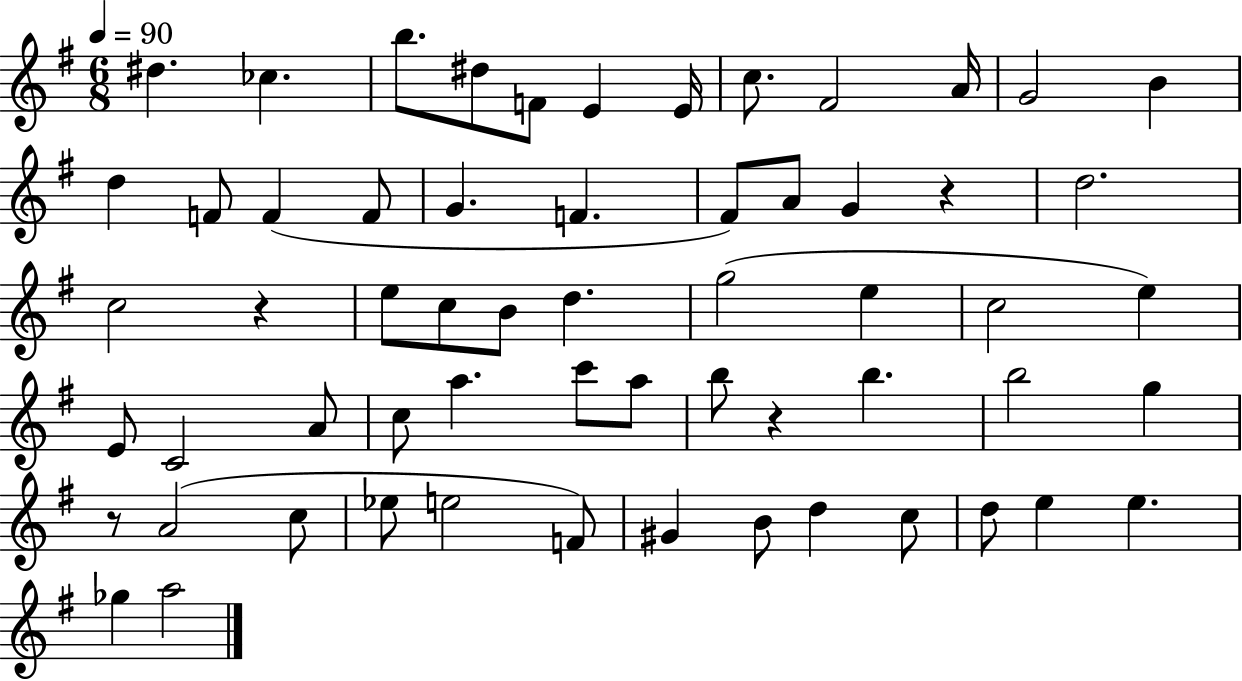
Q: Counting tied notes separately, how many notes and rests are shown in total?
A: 60